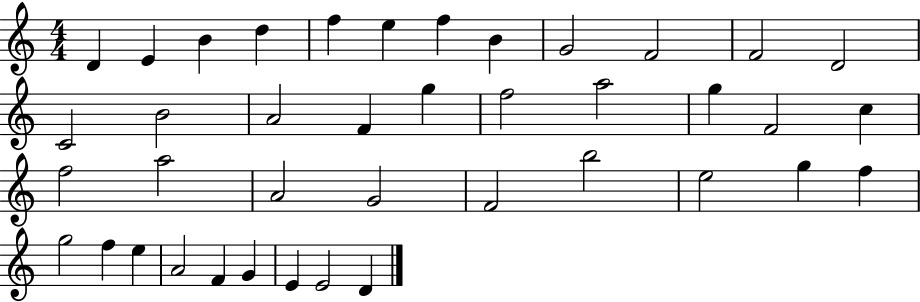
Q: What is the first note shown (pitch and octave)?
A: D4